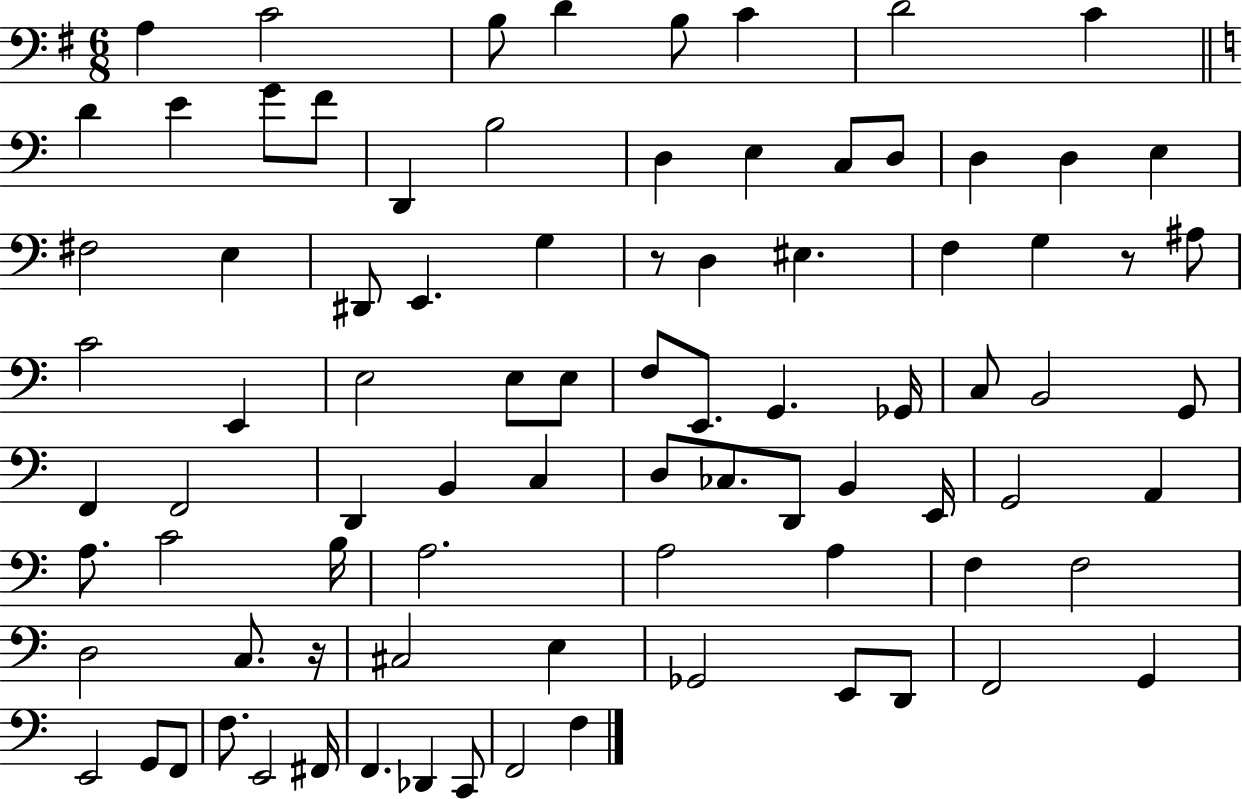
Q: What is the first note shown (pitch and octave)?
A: A3